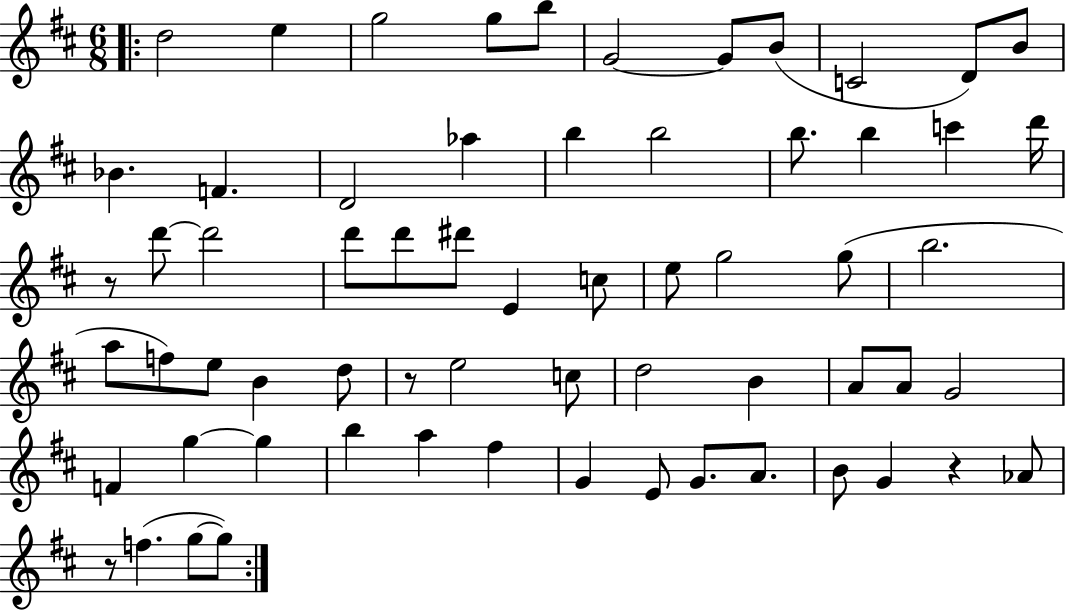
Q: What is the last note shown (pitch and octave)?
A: G5